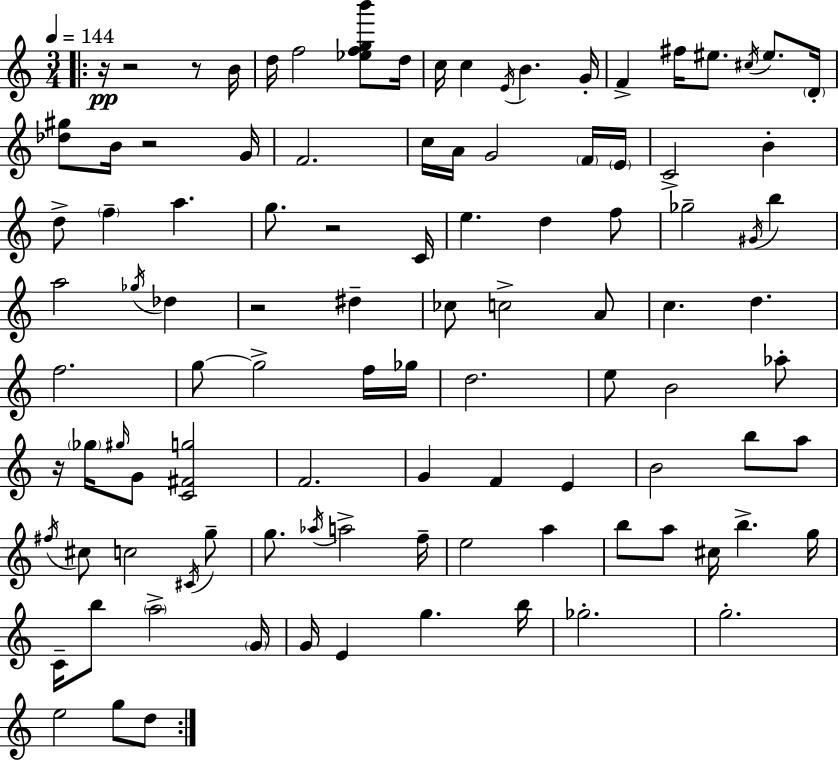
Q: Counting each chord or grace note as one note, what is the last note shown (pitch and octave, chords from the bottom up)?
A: D5